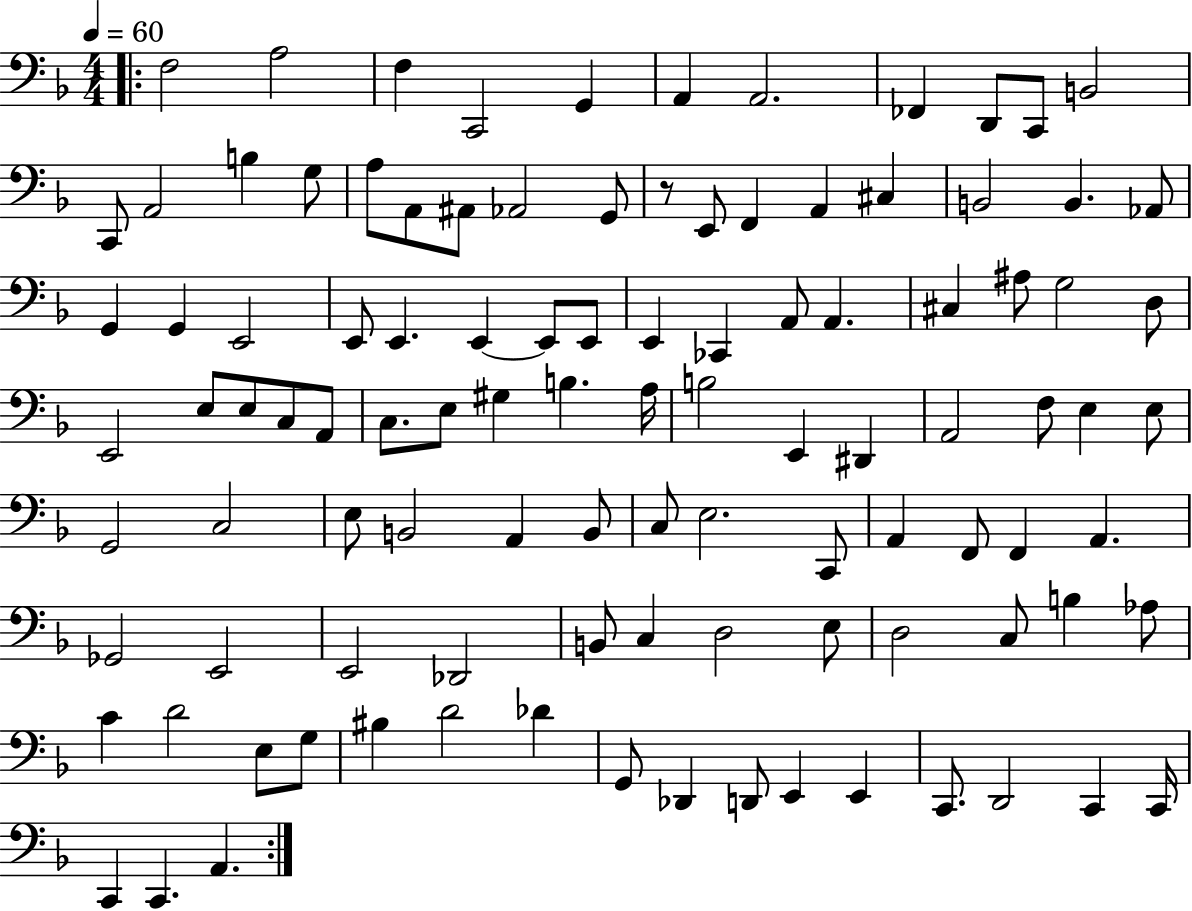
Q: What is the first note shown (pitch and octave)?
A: F3